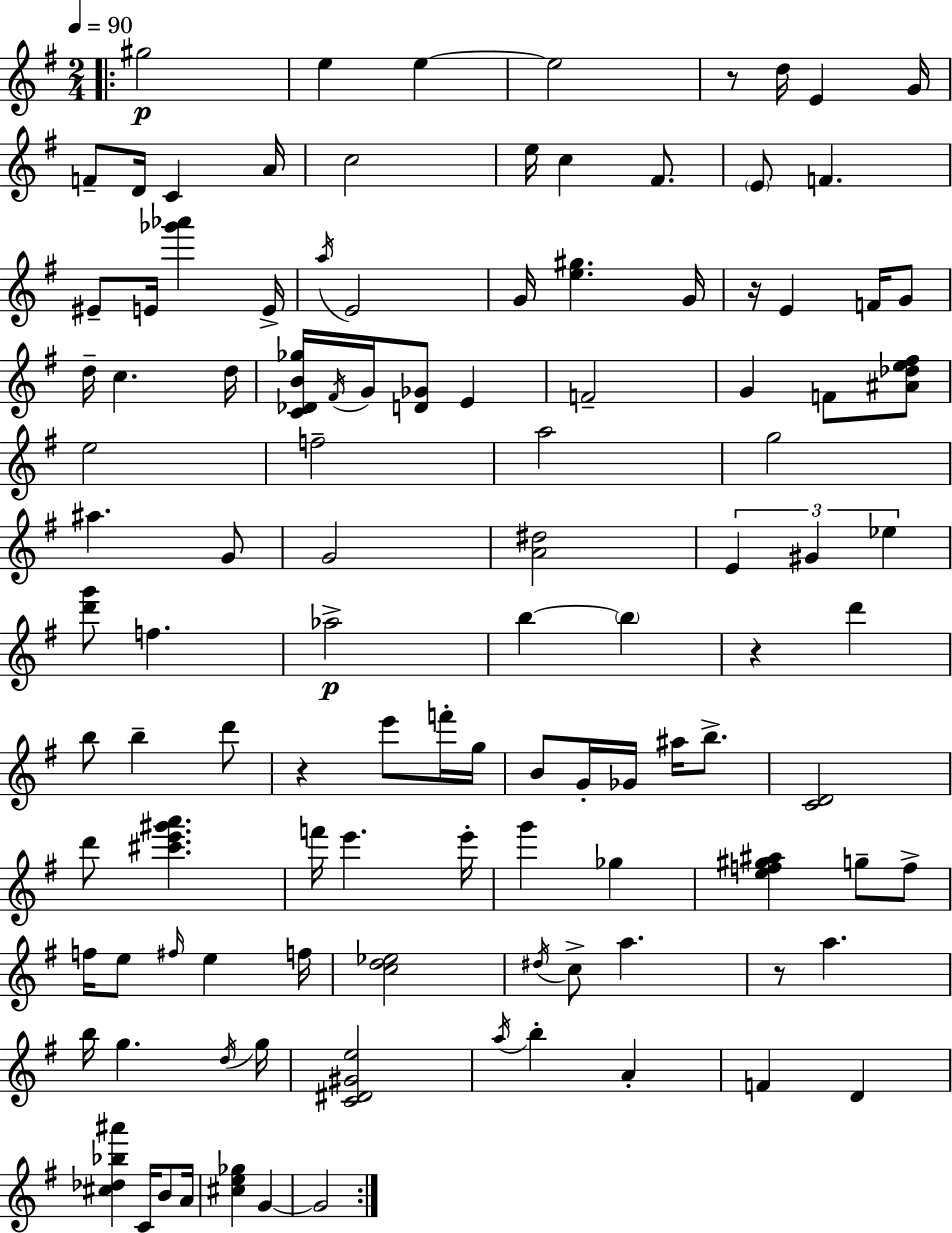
{
  \clef treble
  \numericTimeSignature
  \time 2/4
  \key e \minor
  \tempo 4 = 90
  \repeat volta 2 { \bar ".|:" gis''2\p | e''4 e''4~ | e''2 | r8 d''16 e'4 g'16 | \break f'8-- d'16 c'4 a'16 | c''2 | e''16 c''4 fis'8. | \parenthesize e'8 f'4. | \break eis'8-- e'16 <ges''' aes'''>4 e'16-> | \acciaccatura { a''16 } e'2 | g'16 <e'' gis''>4. g'16 | r16 e'4 f'16 g'8 | \break d''16-- c''4. d''16 | <c' des' b' ges''>16 \acciaccatura { fis'16 } g'16 <d' ges'>8 e'4 | f'2-- | g'4 f'8 <ais' des'' e'' fis''>8 | \break e''2 | f''2-- | a''2 | g''2 | \break ais''4. g'8 | g'2 | <a' dis''>2 | \tuplet 3/2 { e'4 gis'4 ees''4 } | \break <d''' g'''>8 f''4. | aes''2->\p | b''4~ \parenthesize b''4 | r4 d'''4 | \break b''8 b''4-- d'''8 | r4 e'''8 f'''16-. g''16 | b'8 g'16-. ges'16 ais''16 b''8.-> | <c' d'>2 | \break d'''8 <cis''' e''' gis''' a'''>4. | f'''16 e'''4. e'''16-. | g'''4 ges''4 | <e'' f'' gis'' ais''>4 g''8-- f''8-> | \break f''16 e''8 \grace { fis''16 } e''4 f''16 | <c'' d'' ees''>2 | \acciaccatura { dis''16 } c''8-> a''4. | r8 a''4. | \break b''16 g''4. \acciaccatura { d''16 } g''16 | <c' dis' gis' e''>2 | \acciaccatura { a''16 } b''4-. a'4-. | f'4 d'4 | \break <cis'' des'' bes'' ais'''>4 c'16 b'8 a'16 | <cis'' e'' ges''>4 g'4~ | g'2 | }
}